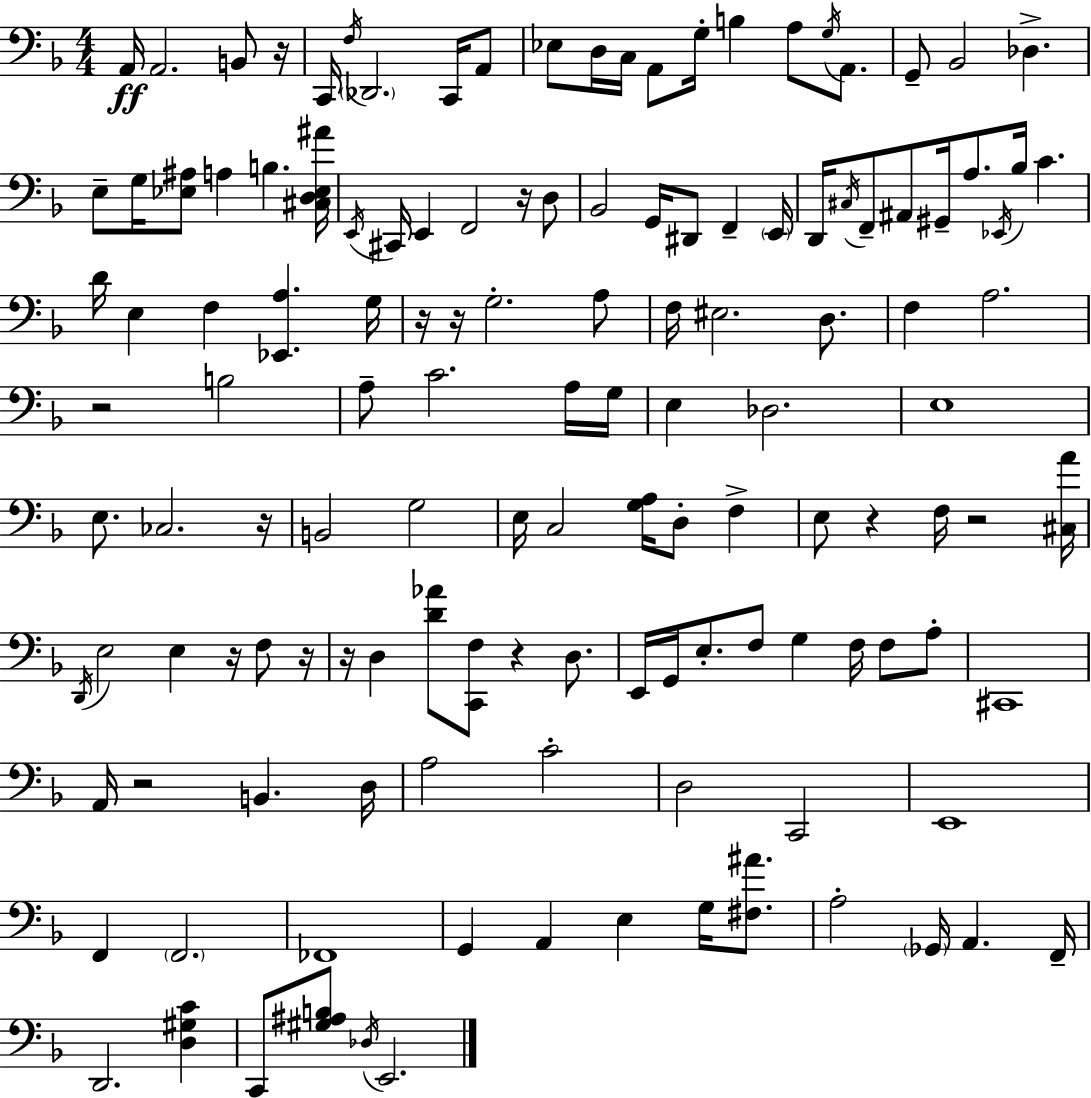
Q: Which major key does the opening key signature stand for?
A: F major